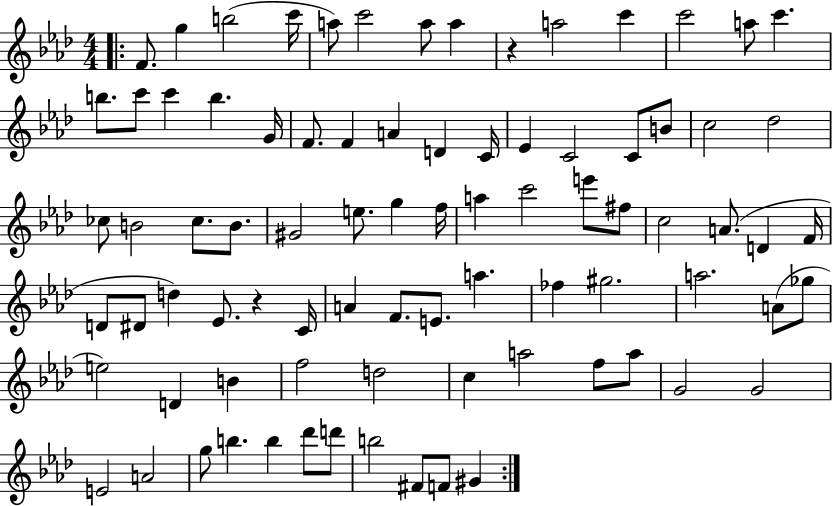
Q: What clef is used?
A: treble